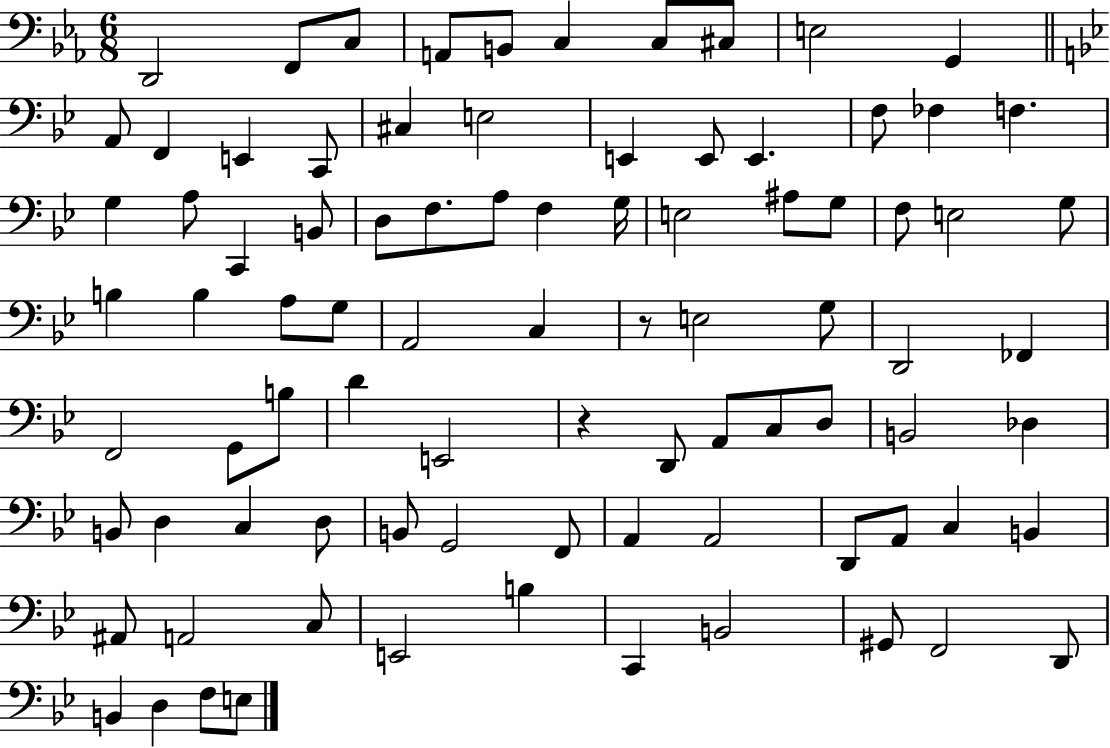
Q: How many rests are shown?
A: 2